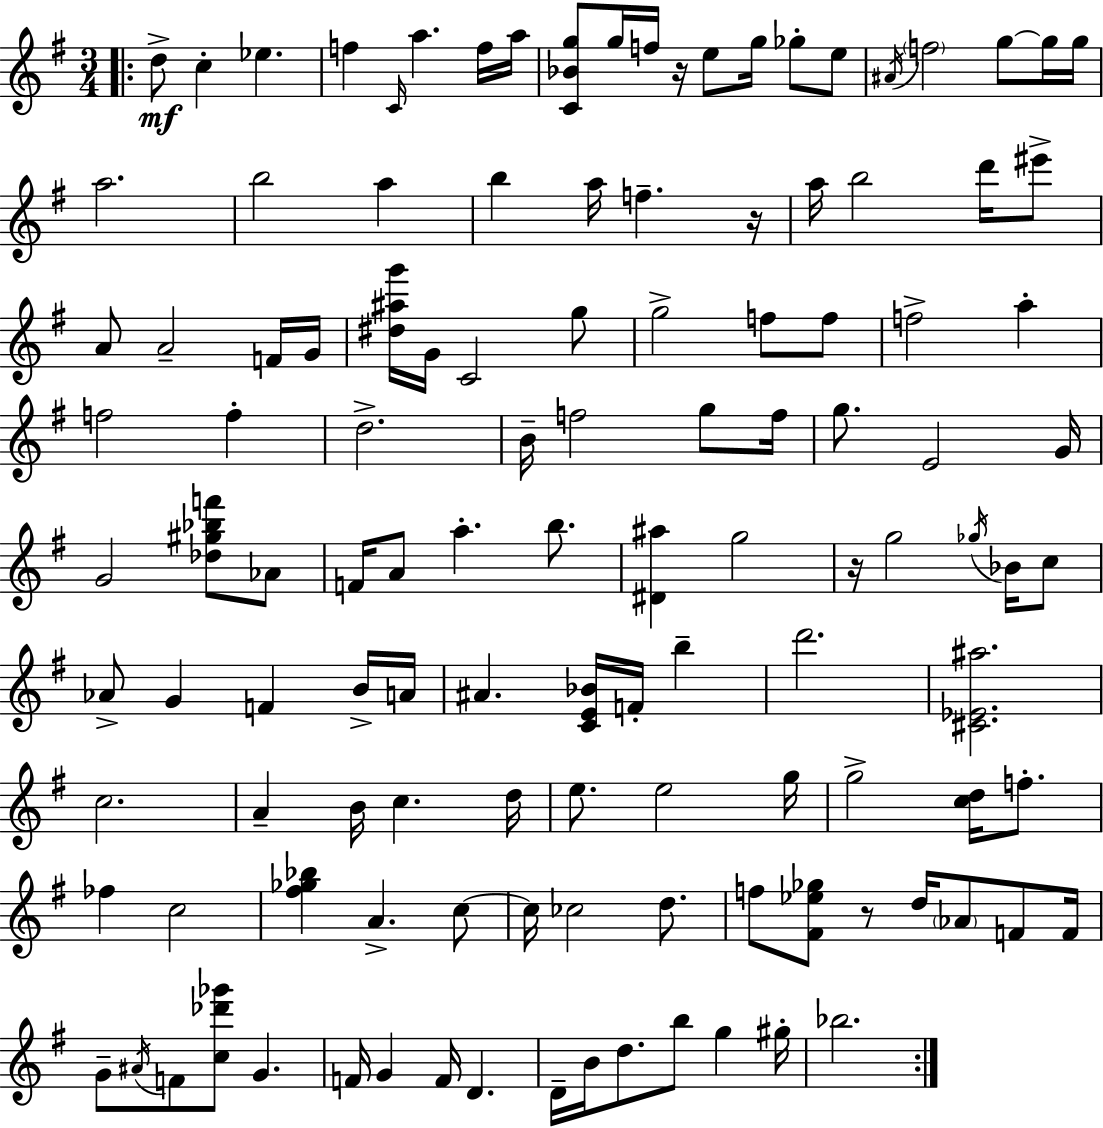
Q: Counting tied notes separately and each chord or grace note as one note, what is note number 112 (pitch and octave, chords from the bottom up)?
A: D4